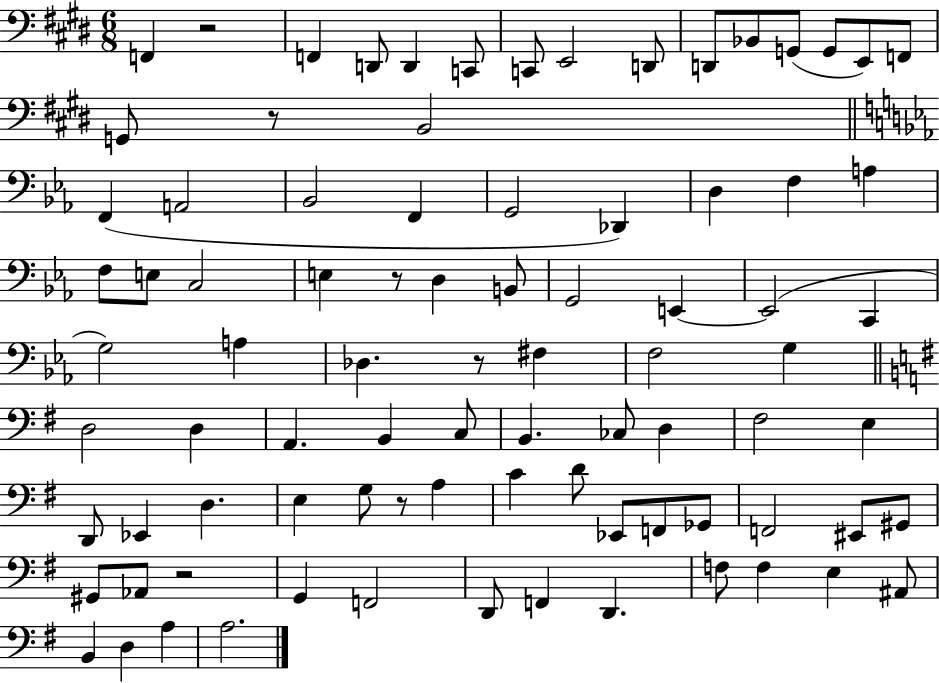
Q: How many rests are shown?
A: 6